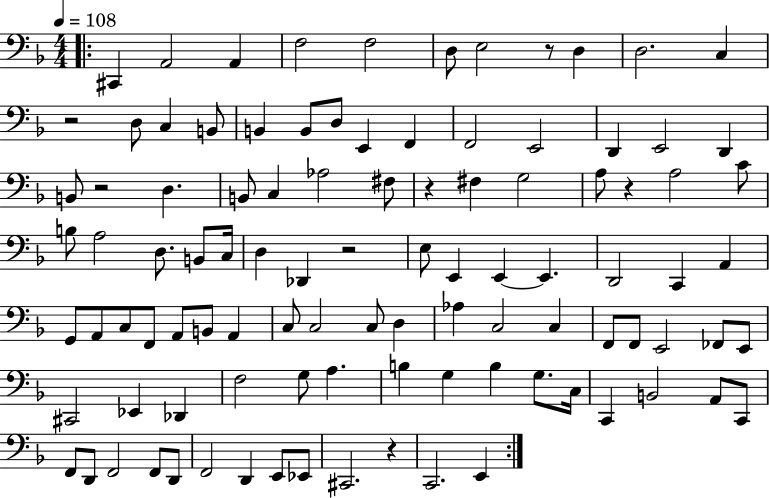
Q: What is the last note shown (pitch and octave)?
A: E2